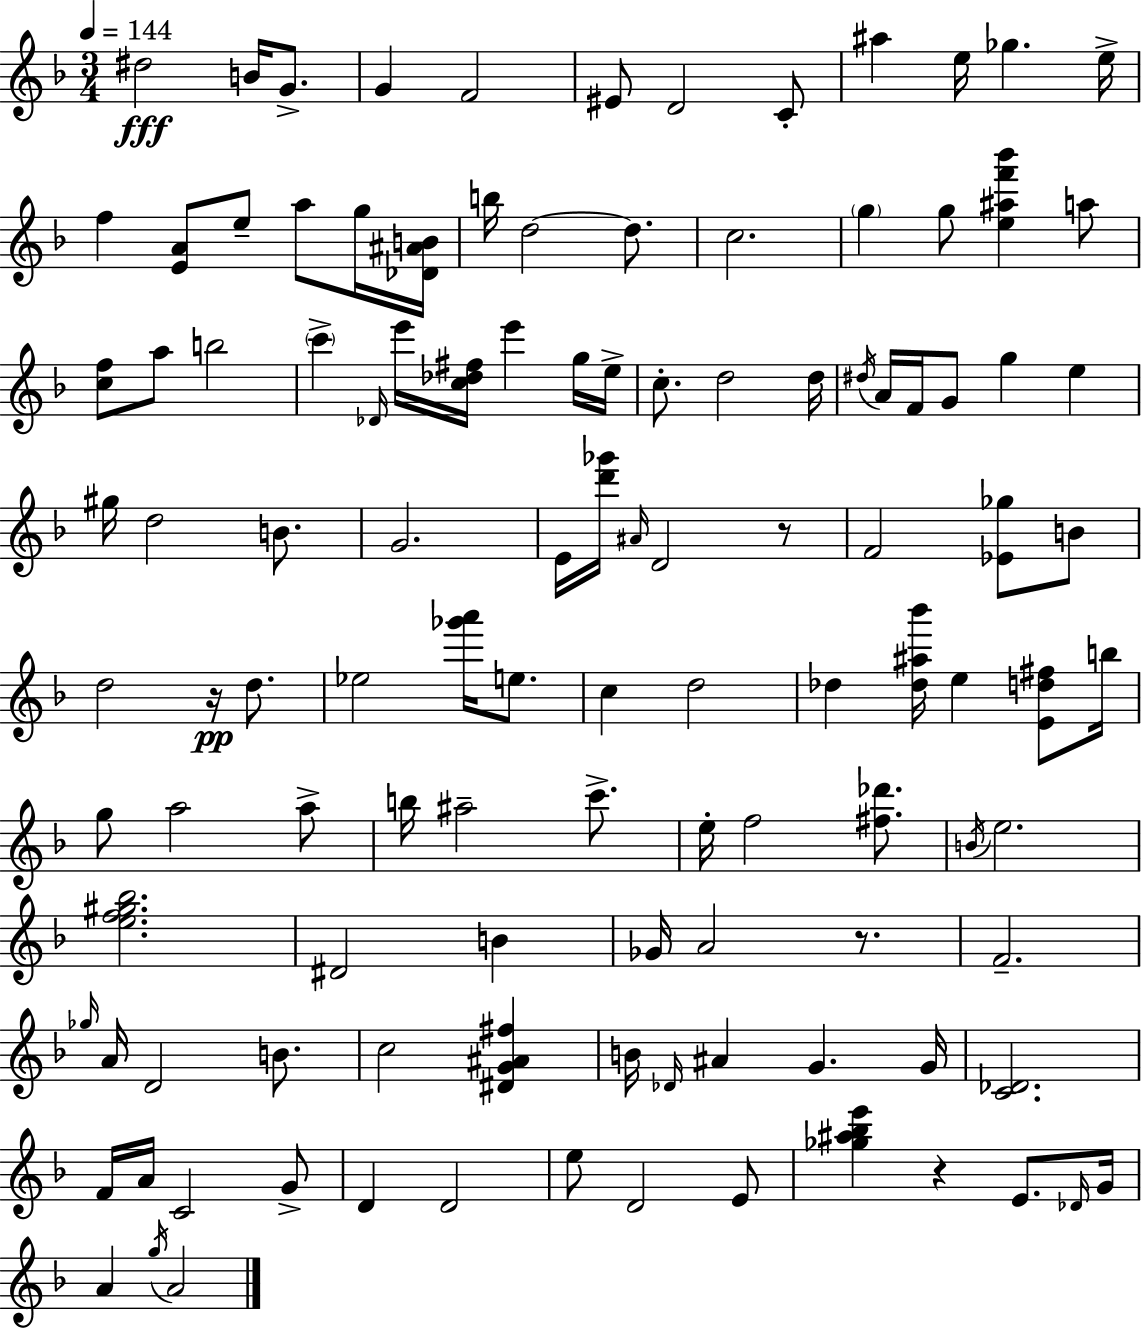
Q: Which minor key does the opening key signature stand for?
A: D minor